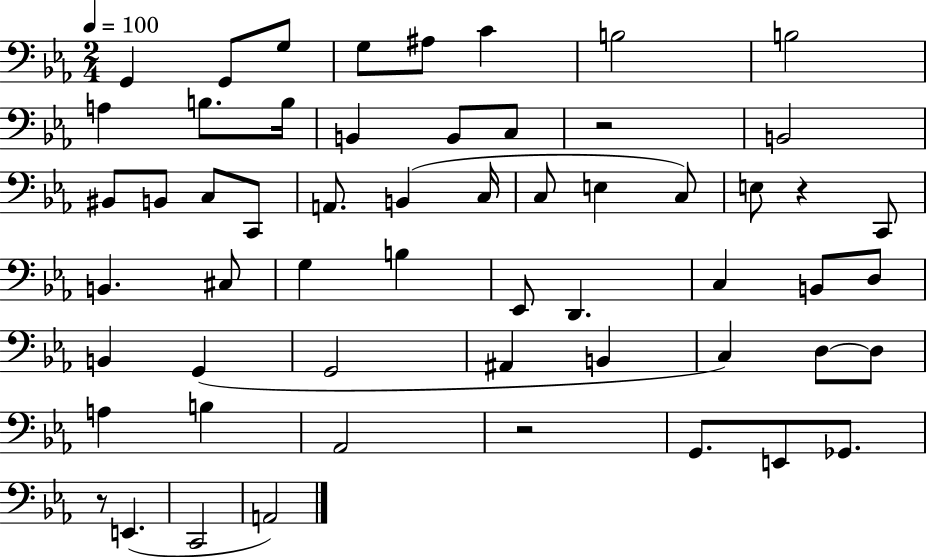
G2/q G2/e G3/e G3/e A#3/e C4/q B3/h B3/h A3/q B3/e. B3/s B2/q B2/e C3/e R/h B2/h B#2/e B2/e C3/e C2/e A2/e. B2/q C3/s C3/e E3/q C3/e E3/e R/q C2/e B2/q. C#3/e G3/q B3/q Eb2/e D2/q. C3/q B2/e D3/e B2/q G2/q G2/h A#2/q B2/q C3/q D3/e D3/e A3/q B3/q Ab2/h R/h G2/e. E2/e Gb2/e. R/e E2/q. C2/h A2/h